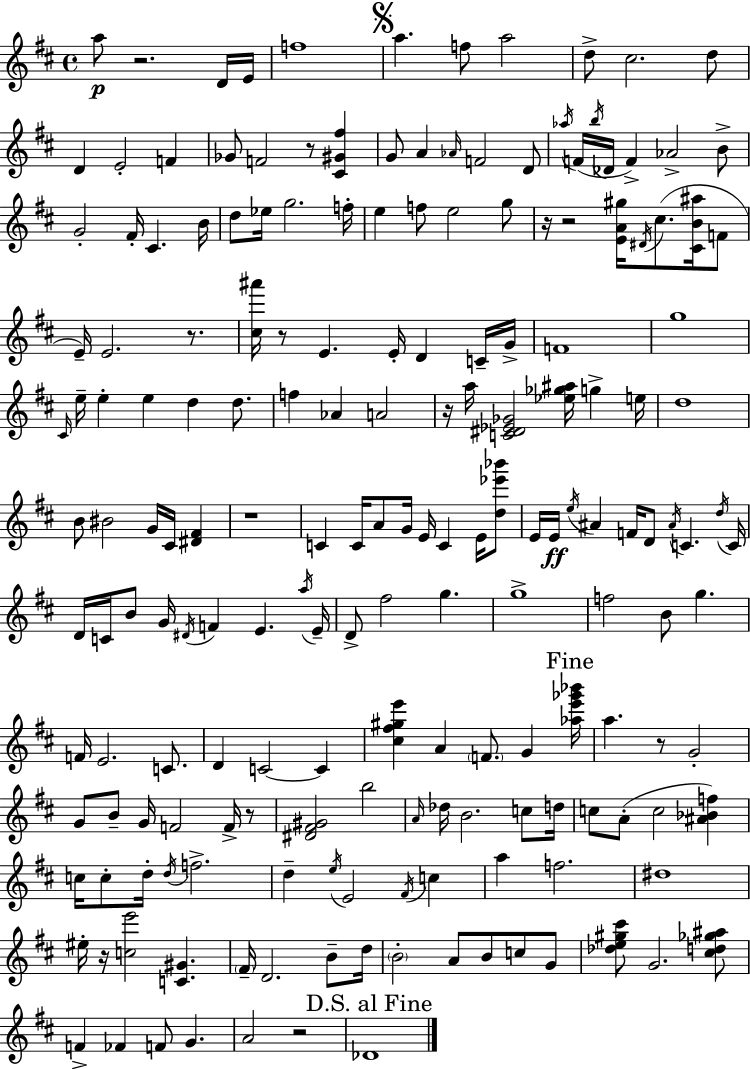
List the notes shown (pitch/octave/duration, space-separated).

A5/e R/h. D4/s E4/s F5/w A5/q. F5/e A5/h D5/e C#5/h. D5/e D4/q E4/h F4/q Gb4/e F4/h R/e [C#4,G#4,F#5]/q G4/e A4/q {Ab4/s} F4/h D4/e {Ab5/s} F4/s {B5/s} Db4/s F4/q Ab4/h B4/e G4/h F#4/s C#4/q. B4/s D5/e Eb5/s G5/h. F5/s E5/q F5/e E5/h G5/e R/s R/h [E4,A4,G#5]/s {D#4/s} C#5/e. [C#4,B4,A#5]/s F4/e E4/s E4/h. R/e. [C#5,A#6]/s R/e E4/q. E4/s D4/q C4/s G4/s F4/w G5/w {C#4/s} E5/s E5/q E5/q D5/q D5/e. F5/q Ab4/q A4/h R/s A5/s [C4,D#4,Eb4,Gb4]/h [Eb5,Gb5,A#5]/s G5/q E5/s D5/w B4/e B#4/h G4/s C#4/s [D#4,F#4]/q R/w C4/q C4/s A4/e G4/s E4/s C4/q E4/s [D5,Eb6,Bb6]/e E4/s E4/s {E5/s} A#4/q F4/s D4/e {A#4/s} C4/q. {D5/s} C4/s D4/s C4/s B4/e G4/s {D#4/s} F4/q E4/q. {A5/s} E4/s D4/e F#5/h G5/q. G5/w F5/h B4/e G5/q. F4/s E4/h. C4/e. D4/q C4/h C4/q [C#5,F#5,G#5,E6]/q A4/q F4/e. G4/q [Ab5,E6,Gb6,Bb6]/s A5/q. R/e G4/h G4/e B4/e G4/s F4/h F4/s R/e [D#4,F#4,G#4]/h B5/h {A4/s} Db5/s B4/h. C5/e D5/s C5/e A4/e C5/h [A#4,Bb4,F5]/q C5/s C5/e D5/s {D5/s} F5/h. D5/q {E5/s} E4/h {F#4/s} C5/q A5/q F5/h. D#5/w E#5/s R/s [C5,E6]/h [C4,G#4]/q. F#4/s D4/h. B4/e D5/s B4/h A4/e B4/e C5/e G4/e [Db5,E5,G#5,C#6]/e G4/h. [C#5,D5,Gb5,A#5]/e F4/q Fb4/q F4/e G4/q. A4/h R/h Db4/w